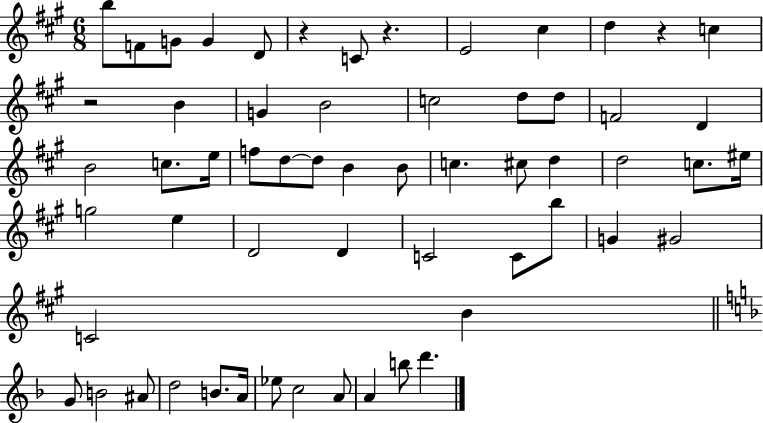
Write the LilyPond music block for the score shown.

{
  \clef treble
  \numericTimeSignature
  \time 6/8
  \key a \major
  b''8 f'8 g'8 g'4 d'8 | r4 c'8 r4. | e'2 cis''4 | d''4 r4 c''4 | \break r2 b'4 | g'4 b'2 | c''2 d''8 d''8 | f'2 d'4 | \break b'2 c''8. e''16 | f''8 d''8~ d''8 b'4 b'8 | c''4. cis''8 d''4 | d''2 c''8. eis''16 | \break g''2 e''4 | d'2 d'4 | c'2 c'8 b''8 | g'4 gis'2 | \break c'2 b'4 | \bar "||" \break \key f \major g'8 b'2 ais'8 | d''2 b'8. a'16 | ees''8 c''2 a'8 | a'4 b''8 d'''4. | \break \bar "|."
}